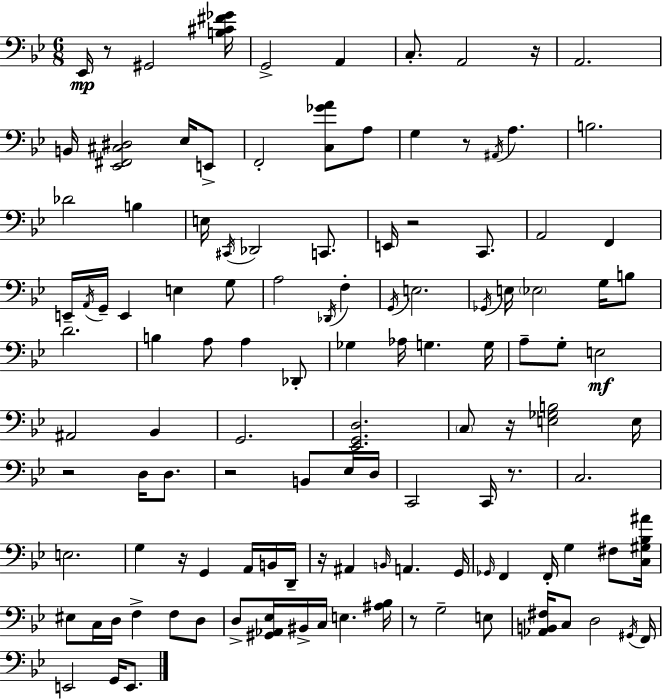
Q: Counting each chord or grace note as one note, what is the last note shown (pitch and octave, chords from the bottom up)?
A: E2